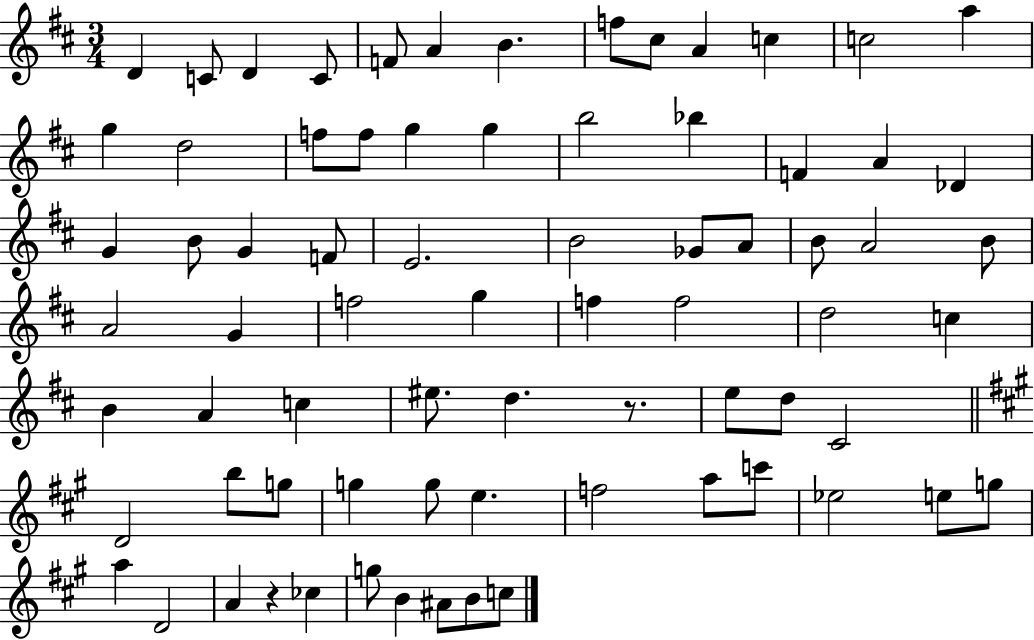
D4/q C4/e D4/q C4/e F4/e A4/q B4/q. F5/e C#5/e A4/q C5/q C5/h A5/q G5/q D5/h F5/e F5/e G5/q G5/q B5/h Bb5/q F4/q A4/q Db4/q G4/q B4/e G4/q F4/e E4/h. B4/h Gb4/e A4/e B4/e A4/h B4/e A4/h G4/q F5/h G5/q F5/q F5/h D5/h C5/q B4/q A4/q C5/q E#5/e. D5/q. R/e. E5/e D5/e C#4/h D4/h B5/e G5/e G5/q G5/e E5/q. F5/h A5/e C6/e Eb5/h E5/e G5/e A5/q D4/h A4/q R/q Cb5/q G5/e B4/q A#4/e B4/e C5/e